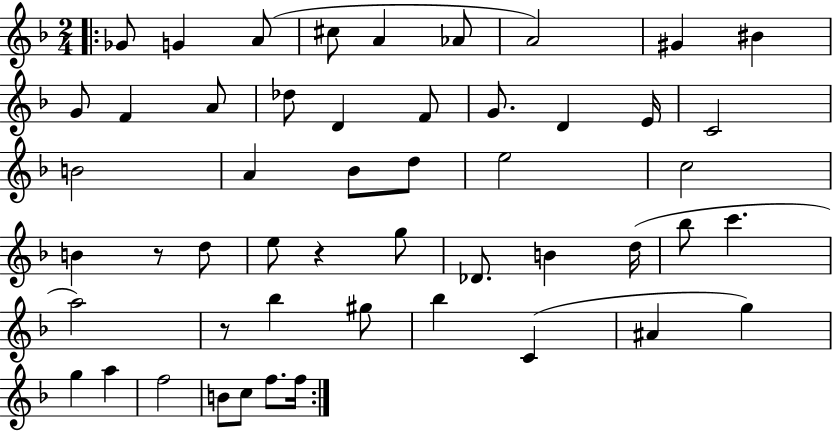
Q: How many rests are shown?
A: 3